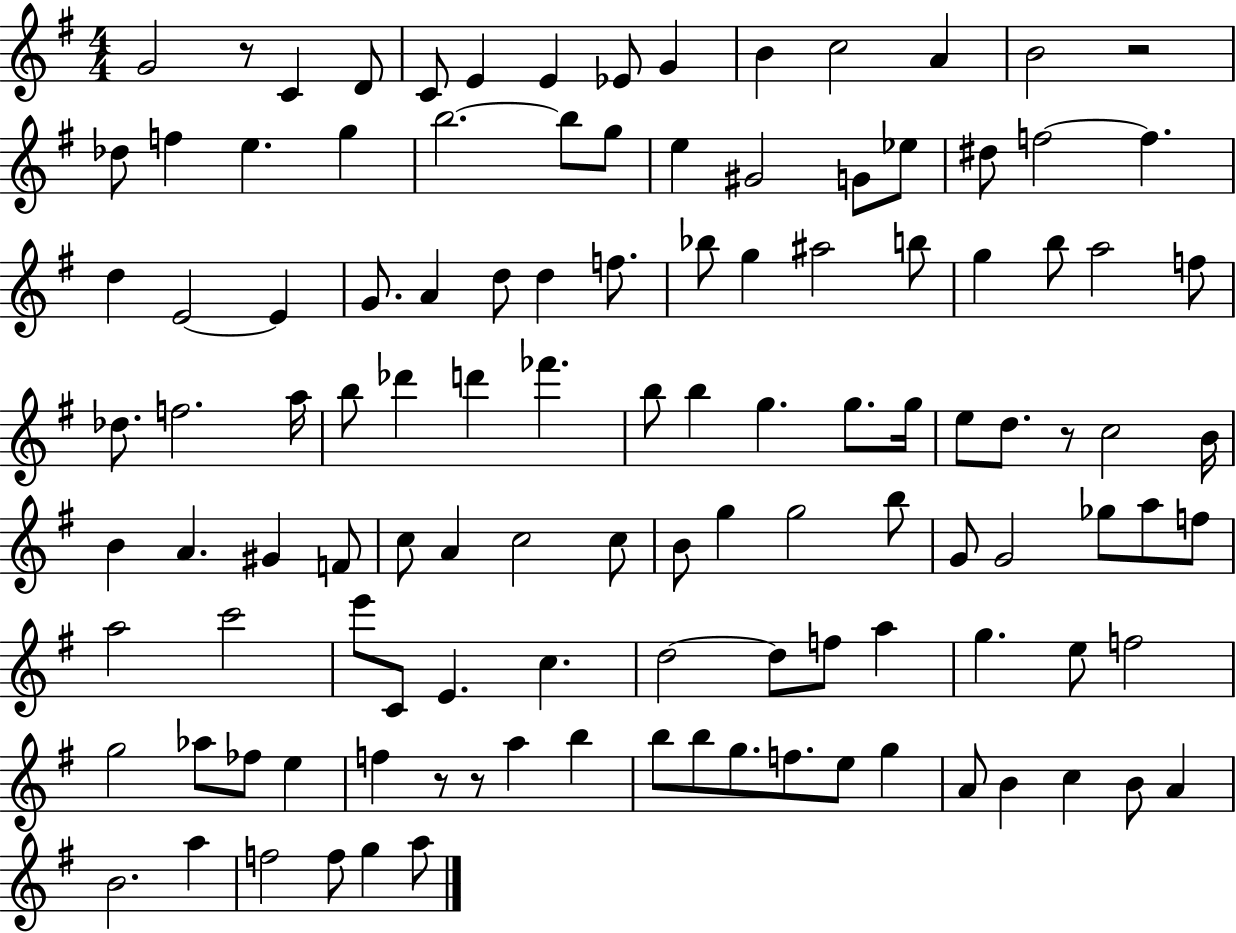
X:1
T:
M:4/4
L:1/8
K:G
G4 z C2 D | C E2 E2 _E G2 | B2 c4 A2 | B4 z4 |
_d =f2 e3 g2 | b6- b g | e2 ^G4 =G _e | ^d =f4- =f3 |
d2 E4- E2 | G3/2 A2 d d2 =f3/2 | _b g2 ^a4 =b | g2 b a4 =f |
_d3/2 =f6 a/2 | b _d'2 =d'2 _f'3 | b b2 g3 g3/2 g/2 | e d3/2 z c4 B/2 |
B2 A3 ^G2 =F | c A2 c4 c | B g2 g4 b | G G4 _g a =f |
a4 c'4 | e' C E3 c3 | d4- d =f a2 | g3 e =f4 |
g4 _a _f e2 | =f2 z z a2 b2 | b b g3/2 =f3/2 e g2 | A B2 c2 B A2 |
B6 a2 | =f4 =f g2 a |]